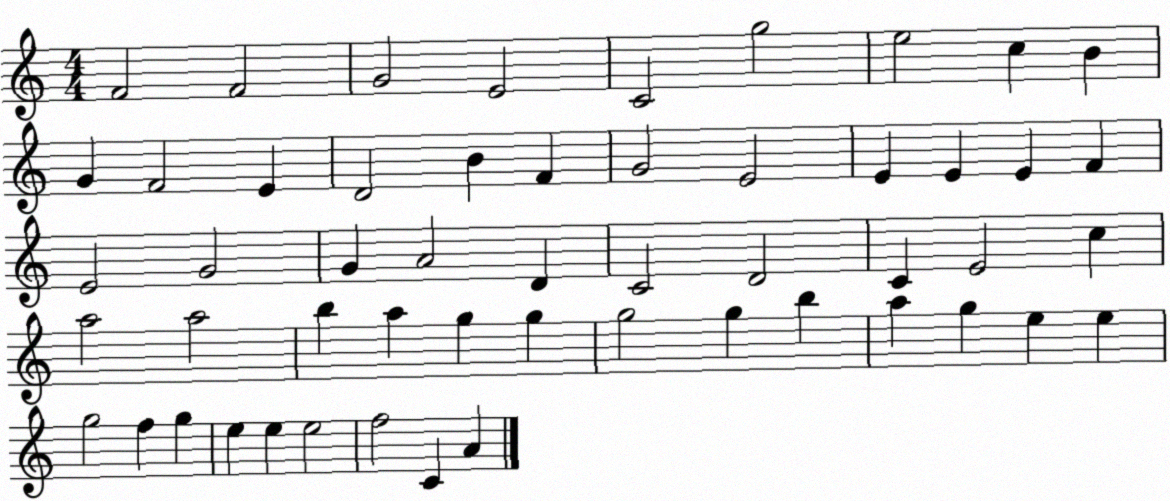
X:1
T:
M:4/4
L:1/8
K:C
F4 F4 | G4 E4 | C4 g4 | e4 c2 B2 |
G2 F4 E2 | D4 B2 F2 | G4 E4 | E2 E2 E2 F2 |
E4 G4 | G2 A4 D2 | C4 D4 | C2 E4 c2 |
a4 a4 | b2 a2 g2 g2 | g4 g2 b2 | a2 g2 e2 e2 |
g4 f2 g2 | e2 e2 e4 | f4 C2 A2 |]